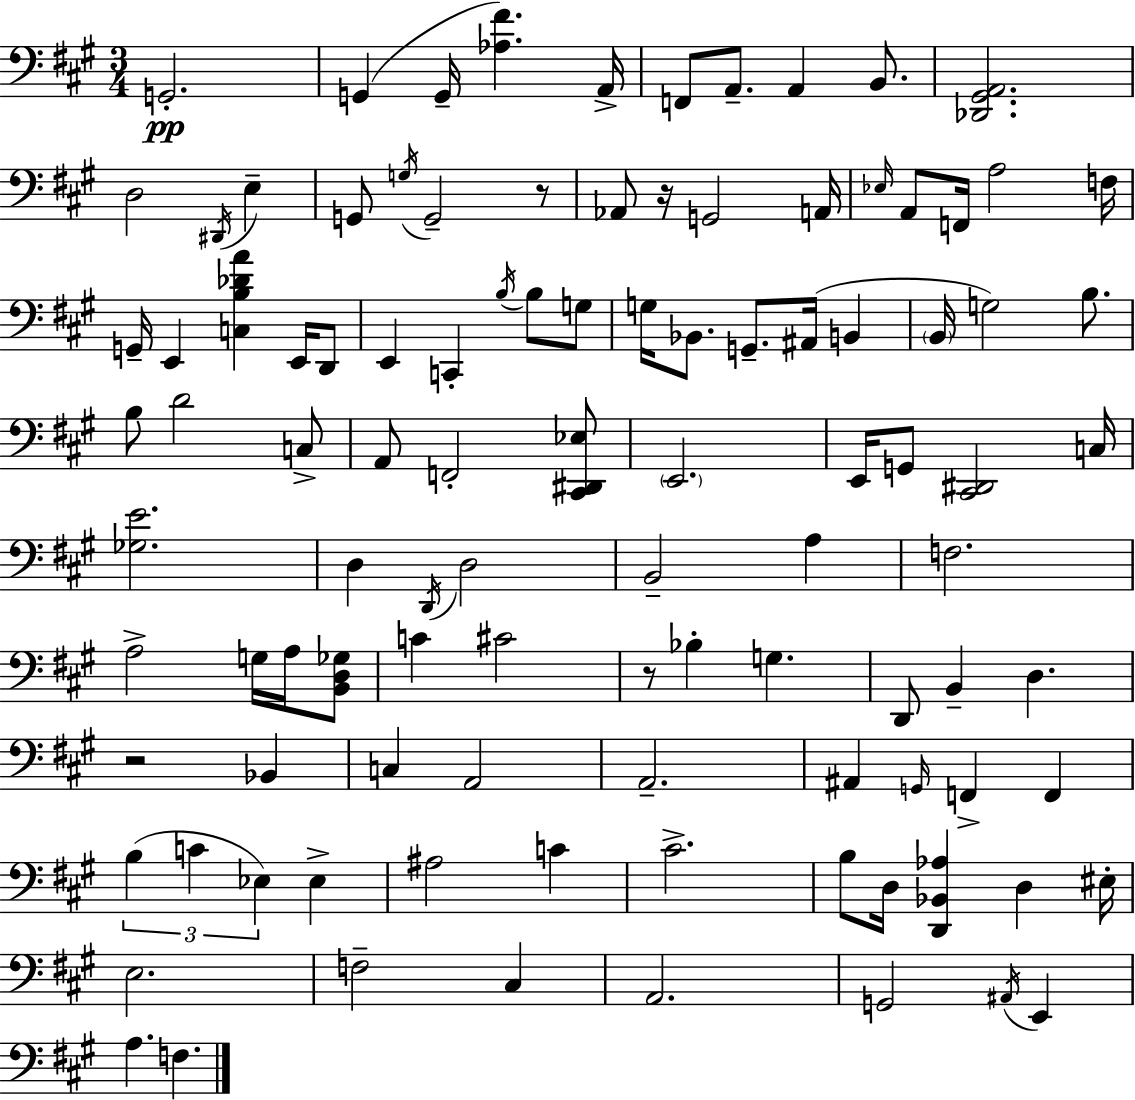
G2/h. G2/q G2/s [Ab3,F#4]/q. A2/s F2/e A2/e. A2/q B2/e. [Db2,G#2,A2]/h. D3/h {D#2/s} E3/q G2/e {G3/s} G2/h R/e Ab2/e R/s G2/h A2/s {Eb3/s} A2/e F2/s A3/h F3/s G2/s E2/q [C3,B3,Db4,A4]/q E2/s D2/e E2/q C2/q {B3/s} B3/e G3/e G3/s Bb2/e. G2/e. A#2/s B2/q B2/s G3/h B3/e. B3/e D4/h C3/e A2/e F2/h [C#2,D#2,Eb3]/e E2/h. E2/s G2/e [C#2,D#2]/h C3/s [Gb3,E4]/h. D3/q {D2/s} D3/h B2/h A3/q F3/h. A3/h G3/s A3/s [B2,D3,Gb3]/e C4/q C#4/h R/e Bb3/q G3/q. D2/e B2/q D3/q. R/h Bb2/q C3/q A2/h A2/h. A#2/q {G2/s} F2/q F2/q 3(B3/q C4/q Eb3/q) Eb3/q A#3/h C4/q C#4/h. B3/e D3/s [D2,Bb2,Ab3]/q D3/q E#3/s E3/h. F3/h C#3/q A2/h. G2/h {A#2/s} E2/q A3/q. F3/q.